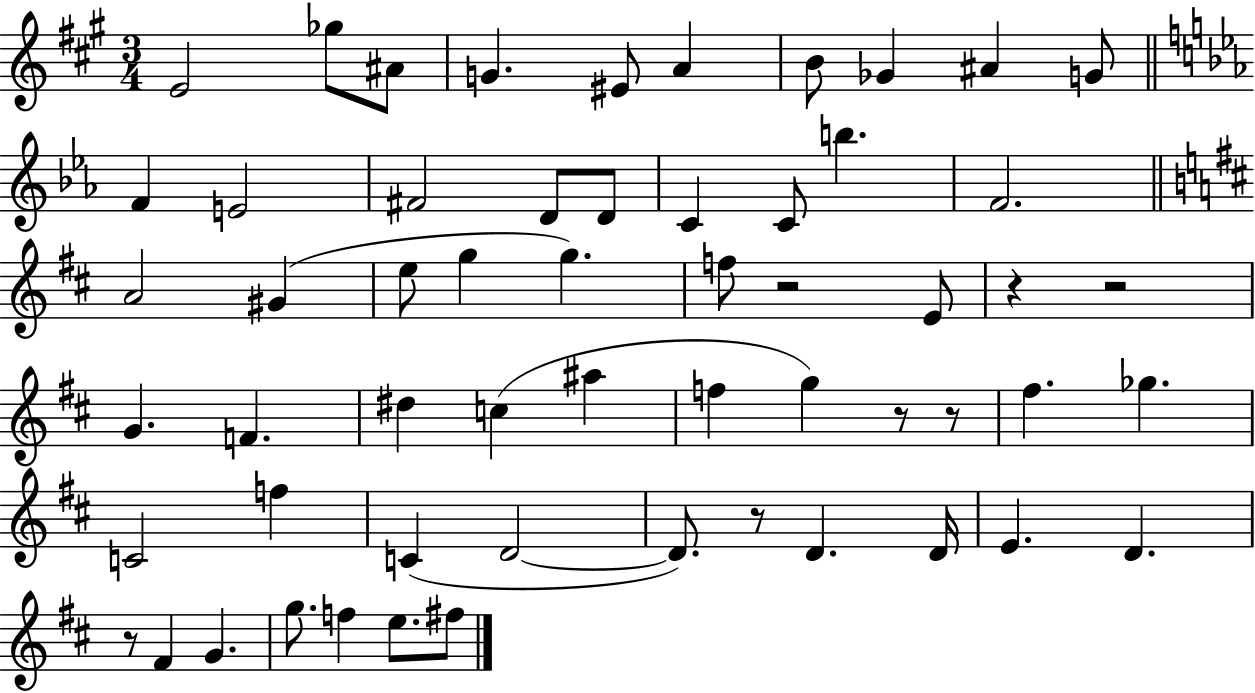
E4/h Gb5/e A#4/e G4/q. E#4/e A4/q B4/e Gb4/q A#4/q G4/e F4/q E4/h F#4/h D4/e D4/e C4/q C4/e B5/q. F4/h. A4/h G#4/q E5/e G5/q G5/q. F5/e R/h E4/e R/q R/h G4/q. F4/q. D#5/q C5/q A#5/q F5/q G5/q R/e R/e F#5/q. Gb5/q. C4/h F5/q C4/q D4/h D4/e. R/e D4/q. D4/s E4/q. D4/q. R/e F#4/q G4/q. G5/e. F5/q E5/e. F#5/e